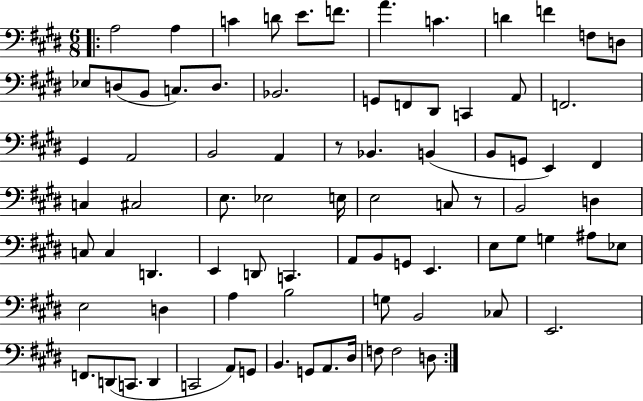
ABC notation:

X:1
T:
M:6/8
L:1/8
K:E clef=bass
|: A,4 A,2 | =C2 =D E3/2 =F3/2 | A3 =C3 | =D2 =F2 =F, =D, |
_E, (=D, B,, =C,3/2) =D,3/2 | _B,,6 | =G,, =F,, D,, =C,,2 A,, | =F,,6 |
G,,2 A,,4 | B,,4 A,,2 | z _B,,3 (=B,,2 | B,, =G,, E,,2) F,,2 |
=C,2 ^C,4 | E,3/2 _E,4 =E,/2 | E,4 =C, z | B,,4 =D,2 |
=C, =C,2 =D,,3 | E,,2 =D,, =C,,3 | A,, B,, =G,, E,,3 | E, G, =G,2 ^A, _E, |
E,4 =D,2 | A,2 B,4 | =G, B,,4 _C, | E,,6 |
=F,,3/2 (=D,, =C,,3/2 =D,,2 | =C,,4 A,,) =G,, | B,,3 =G,, A,,3/2 D,/2 | =F, =F,4 =D, :|